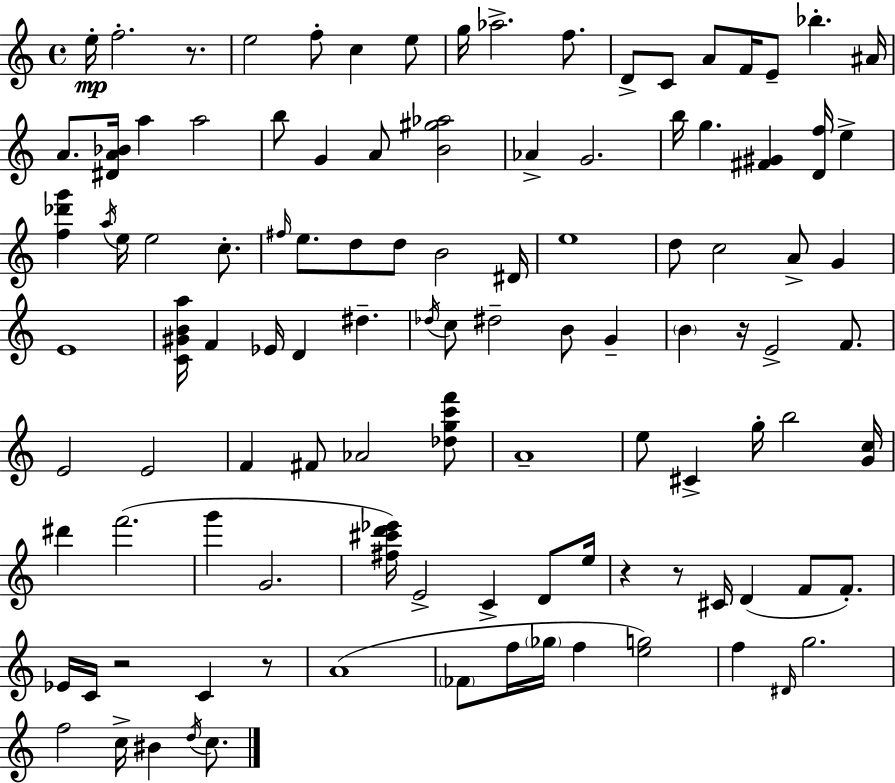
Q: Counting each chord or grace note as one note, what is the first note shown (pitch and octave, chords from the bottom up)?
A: E5